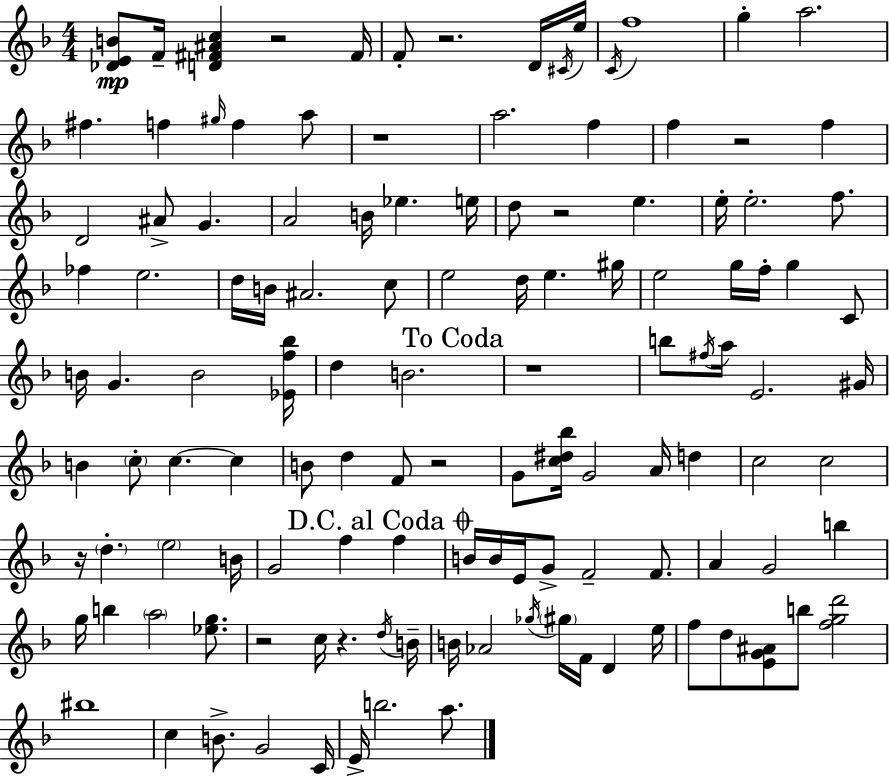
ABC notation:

X:1
T:
M:4/4
L:1/8
K:F
!mp![_DE=B] !tenuto!F/2 [=D^F^Ac]2 z4 ^F/2 | .F z6 D/2 {/^C/2} e/2 | {/C/2} f8 | .g2 a6 |
^f3 =f2 {^g/2} =f2 a | z8 | a6 f2 | f2 z4 f2 |
D4 !accent!^A G3 | A4 =B/2 _e3 =e/2 | d z4 e3 | .e/2 .e6 f3/2 |
_f2 e6 | d/2 =B/2 ^A6 c | e4 d/2 e3 ^g/2 | e4 g/2 .f/2 g2 C |
=B/2 G3 =B4 [_Ef_b]/2 | d2 =B6 "^To Coda"| z8 | =b {/^f/2} a/2 E6 ^G/2 |
=B2 .c c3- c2 | =B d2 F z4 | G [c^db]/2 G4 A/2 =d2 | c4 c4 |
z/2 .d3 e4 =B/2 | G4 f2 f2 "^D.C. al Coda"| !coda!=B/2 =B/2 E/2 !accent!G !tenuto!F4 F3/2 | A2 G4 =b2 |
g/2 =b2 a4 [_eg]3/2 | z4 c/2 z3 {/d/2} !tenuto!=B/2 | =B/2 _A4 {/_g/2} ^g/2 F/2 D2 e/2 | f d [EG^A] =b [fgd']4 |
^b8 | c2 !accent!=B3/2 G4 C/2 | !accent!E/2 =b6 a3/2 |]